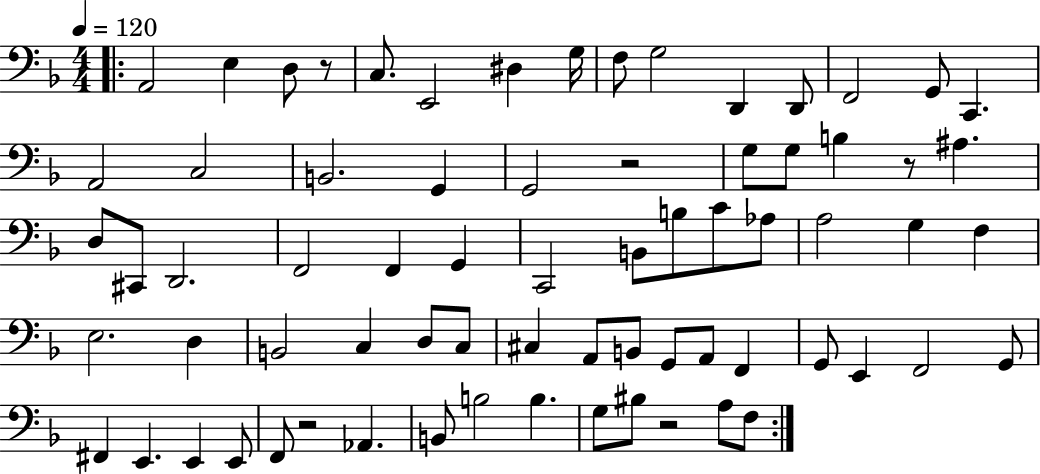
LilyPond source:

{
  \clef bass
  \numericTimeSignature
  \time 4/4
  \key f \major
  \tempo 4 = 120
  \repeat volta 2 { \bar ".|:" a,2 e4 d8 r8 | c8. e,2 dis4 g16 | f8 g2 d,4 d,8 | f,2 g,8 c,4. | \break a,2 c2 | b,2. g,4 | g,2 r2 | g8 g8 b4 r8 ais4. | \break d8 cis,8 d,2. | f,2 f,4 g,4 | c,2 b,8 b8 c'8 aes8 | a2 g4 f4 | \break e2. d4 | b,2 c4 d8 c8 | cis4 a,8 b,8 g,8 a,8 f,4 | g,8 e,4 f,2 g,8 | \break fis,4 e,4. e,4 e,8 | f,8 r2 aes,4. | b,8 b2 b4. | g8 bis8 r2 a8 f8 | \break }
}